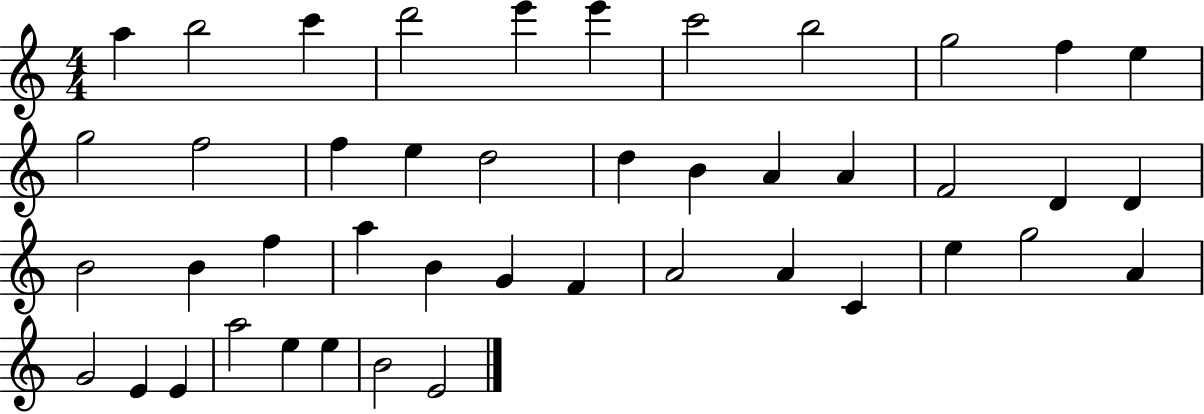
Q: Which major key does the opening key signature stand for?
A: C major